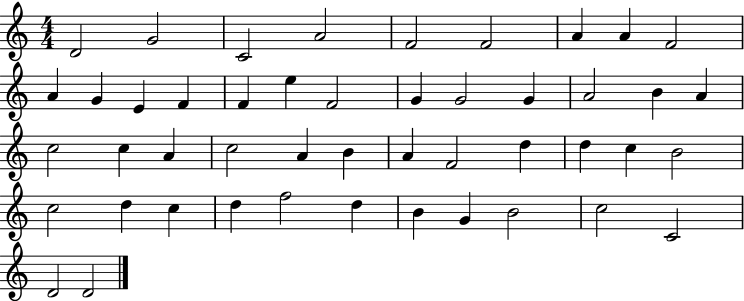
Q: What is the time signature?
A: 4/4